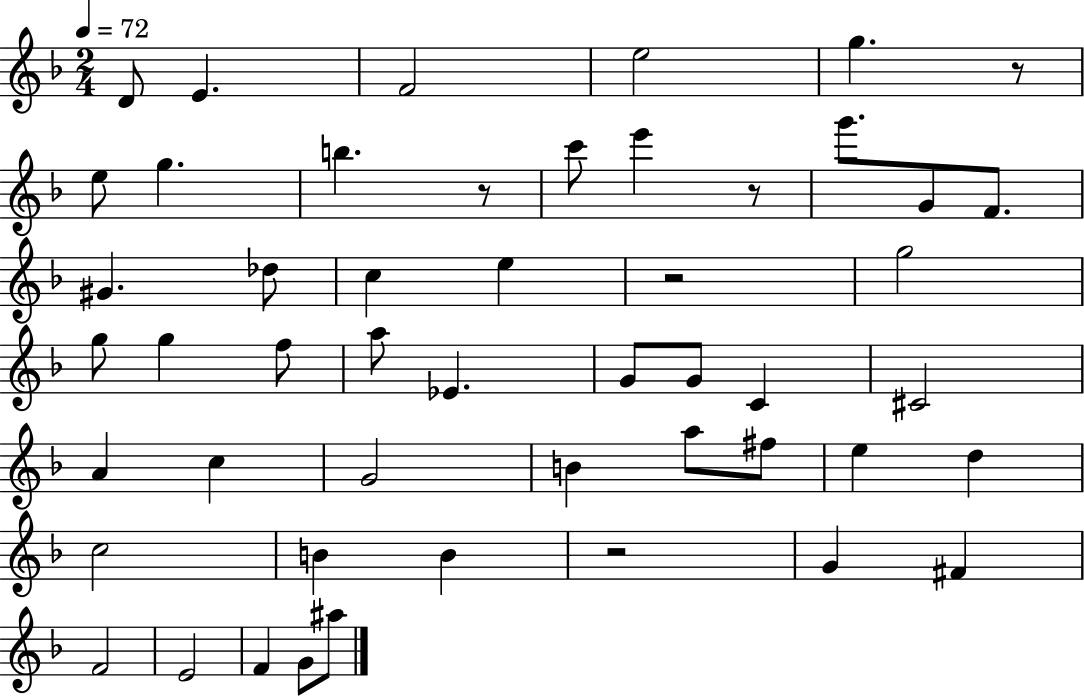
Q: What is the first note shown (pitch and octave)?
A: D4